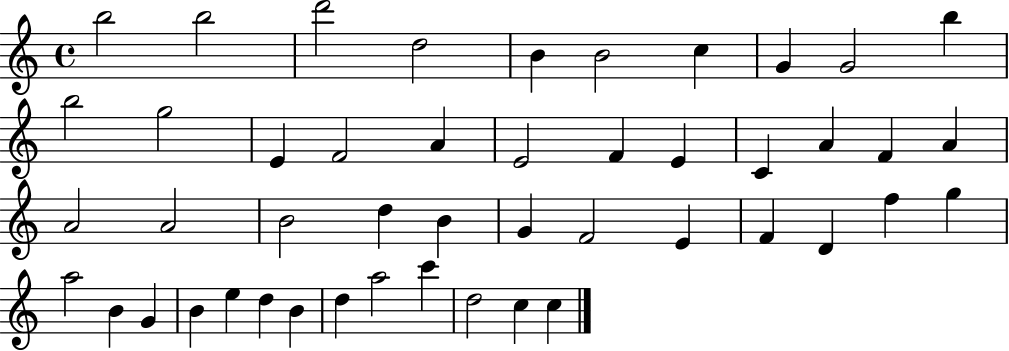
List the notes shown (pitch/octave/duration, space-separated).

B5/h B5/h D6/h D5/h B4/q B4/h C5/q G4/q G4/h B5/q B5/h G5/h E4/q F4/h A4/q E4/h F4/q E4/q C4/q A4/q F4/q A4/q A4/h A4/h B4/h D5/q B4/q G4/q F4/h E4/q F4/q D4/q F5/q G5/q A5/h B4/q G4/q B4/q E5/q D5/q B4/q D5/q A5/h C6/q D5/h C5/q C5/q